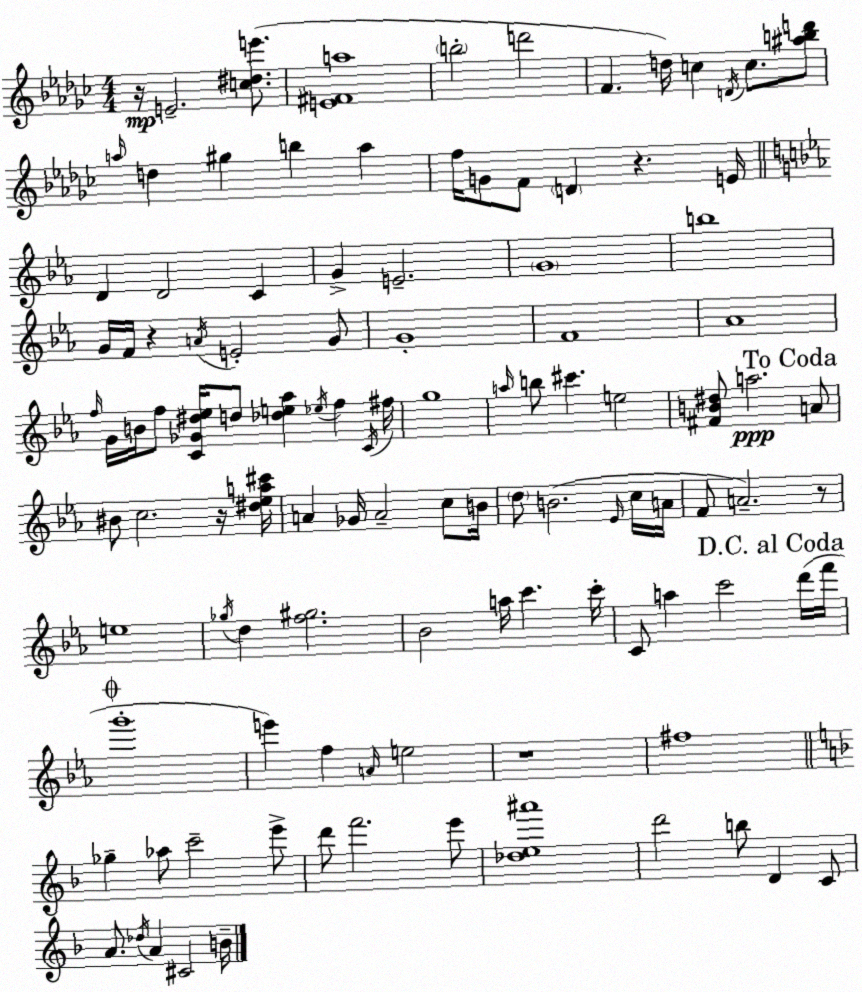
X:1
T:
M:4/4
L:1/8
K:Ebm
!mp!z/2 !tenuto!=E6 ([=c^d=e']3/2 | [=E^F=a]8 | .=b4 =d'4 | F3 =d/2) =c2 {/=D/2} =c3/2 [^a=b=d'] |
{=a/2} =d2 ^g2 =b2 =a2 | f/2 =G F =D2 z3 =E/2 ||
K:Eb
D2 D4 C2 | !accent!G2 !tenuto!=E6 | G8 | =b8 |
G/2 F/2 z2 {/=A/2} .=E4 G | .G8 | F8 | A8 |
{f/2} G/2 =B/2 f [C_G^de]/2 =d [_d=ea]2 {/_e/2} f2 {/C/2} ^f/2 | g8 | {=a/2} =b ^c'3 =e4 | [^F=B^d] !ppp!=a6 =A "^To Coda"|
^B c6 z/2 [^de=a^c']/2 | =A2 _G/2 !tenuto!=A4 c =B/2 | d (=B6 {E/2} c/2 =A/2 | F !tenuto!=A6) z |
=e8 | {/_g/2} d2 [f^g]6 | B4 =a/2 c'3 .c'/2 | C =a2 c'4 (d'/2 f'/2 "^D.C. al Coda"|
!coda!.g'8 | =e'2) f2 {=A/2} =e4 | z8 | ^f8 ||
K:F
!tenuto!_g2 _a !tenuto!c'4 !accent!e' | d' f'6 e' | [_de^a']8 | d'4 =b D2 C |
A3/2 {/_d/2} A2 ^C4 !tenuto!=B/2 |]